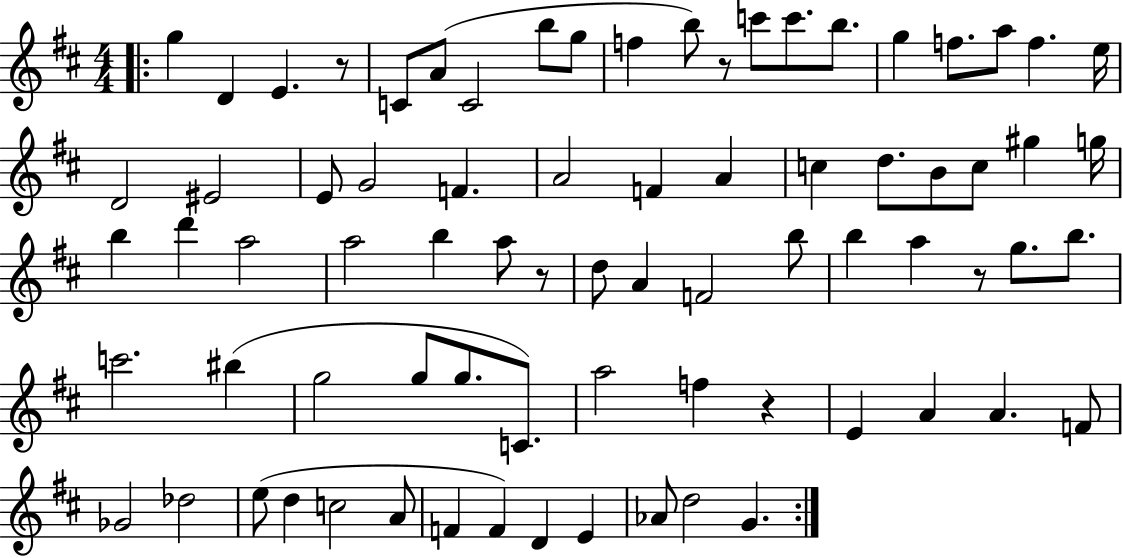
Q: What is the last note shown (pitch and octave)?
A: G4